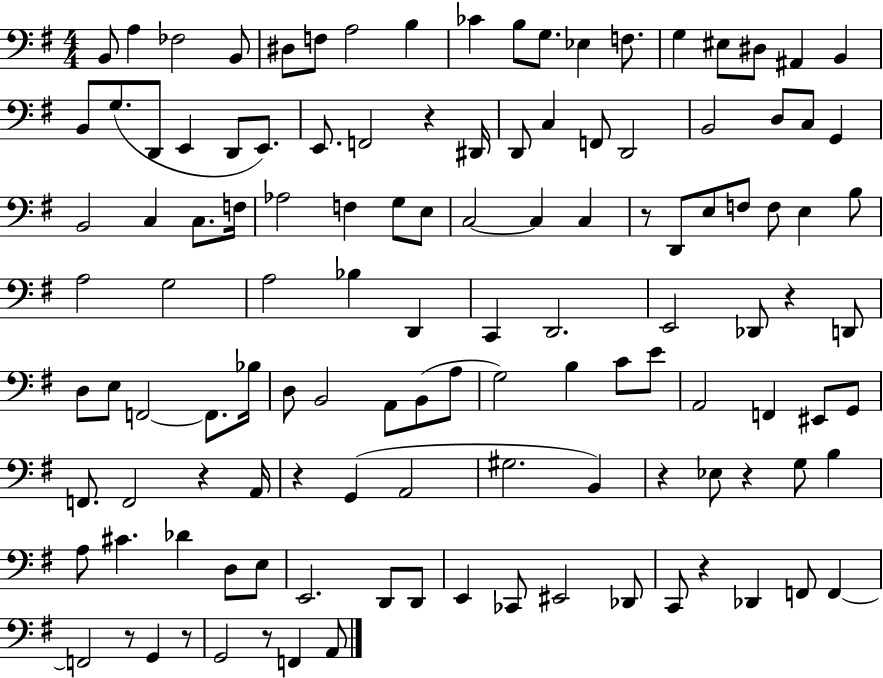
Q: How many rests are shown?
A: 11